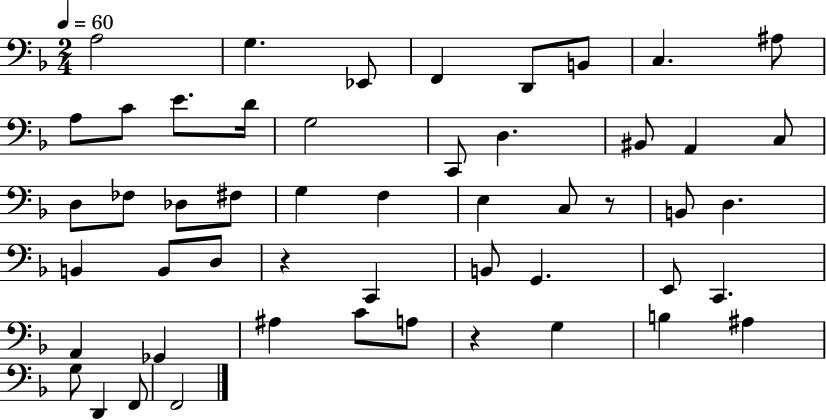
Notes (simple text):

A3/h G3/q. Eb2/e F2/q D2/e B2/e C3/q. A#3/e A3/e C4/e E4/e. D4/s G3/h C2/e D3/q. B#2/e A2/q C3/e D3/e Fb3/e Db3/e F#3/e G3/q F3/q E3/q C3/e R/e B2/e D3/q. B2/q B2/e D3/e R/q C2/q B2/e G2/q. E2/e C2/q. A2/q Gb2/q A#3/q C4/e A3/e R/q G3/q B3/q A#3/q G3/e D2/q F2/e F2/h